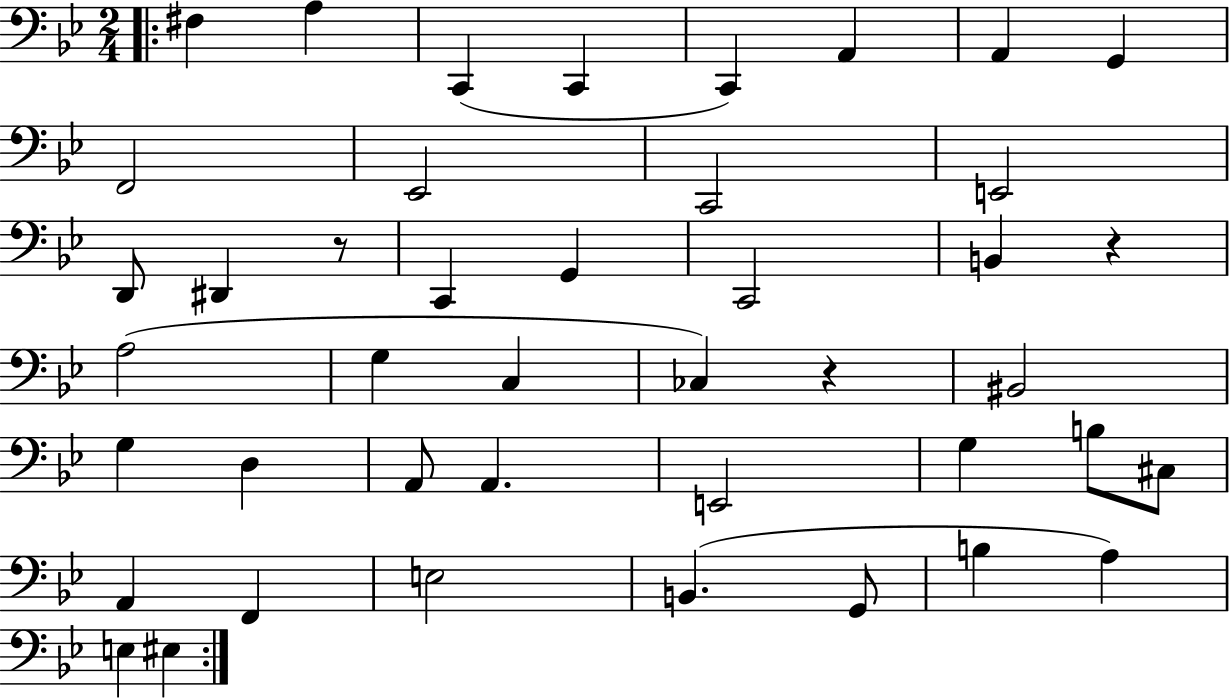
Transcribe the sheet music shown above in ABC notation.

X:1
T:
M:2/4
L:1/8
K:Bb clef=bass
|: ^F,2 A,2 | (C,,2 C,,2 | C,,2) A,,2 | A,,2 G,,2 |
F,,4 | E,,4 | C,,4 | =E,,4 |
D,, ^D,,2 z | C,,2 G,,2 | C,,4 | =B,,2 z2 |
(A,4 | G,2 C,2 | _C,2) z2 | ^B,,4 |
G,2 D,2 | A,, A,,3 | =E,,4 | G,2 =B, ^C, |
A,,2 F,,2 | =E,4 | (=B,,3 G,, | =B,2 A,2) |
=E,2 ^E,2 :|